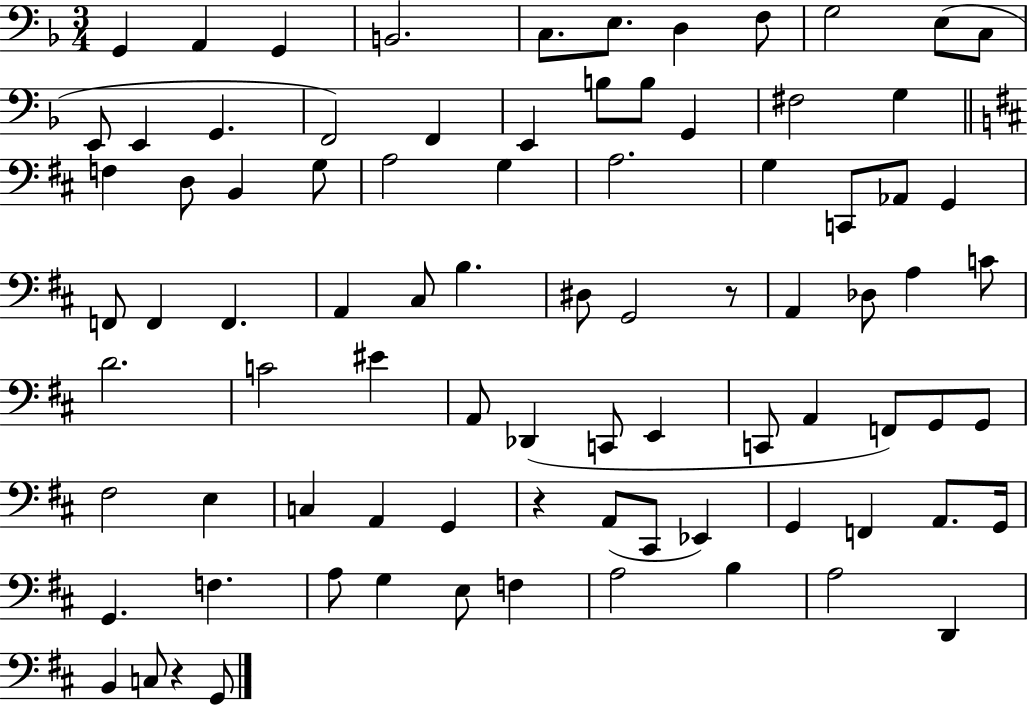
{
  \clef bass
  \numericTimeSignature
  \time 3/4
  \key f \major
  g,4 a,4 g,4 | b,2. | c8. e8. d4 f8 | g2 e8( c8 | \break e,8 e,4 g,4. | f,2) f,4 | e,4 b8 b8 g,4 | fis2 g4 | \break \bar "||" \break \key b \minor f4 d8 b,4 g8 | a2 g4 | a2. | g4 c,8 aes,8 g,4 | \break f,8 f,4 f,4. | a,4 cis8 b4. | dis8 g,2 r8 | a,4 des8 a4 c'8 | \break d'2. | c'2 eis'4 | a,8 des,4( c,8 e,4 | c,8 a,4 f,8) g,8 g,8 | \break fis2 e4 | c4 a,4 g,4 | r4 a,8( cis,8 ees,4) | g,4 f,4 a,8. g,16 | \break g,4. f4. | a8 g4 e8 f4 | a2 b4 | a2 d,4 | \break b,4 c8 r4 g,8 | \bar "|."
}